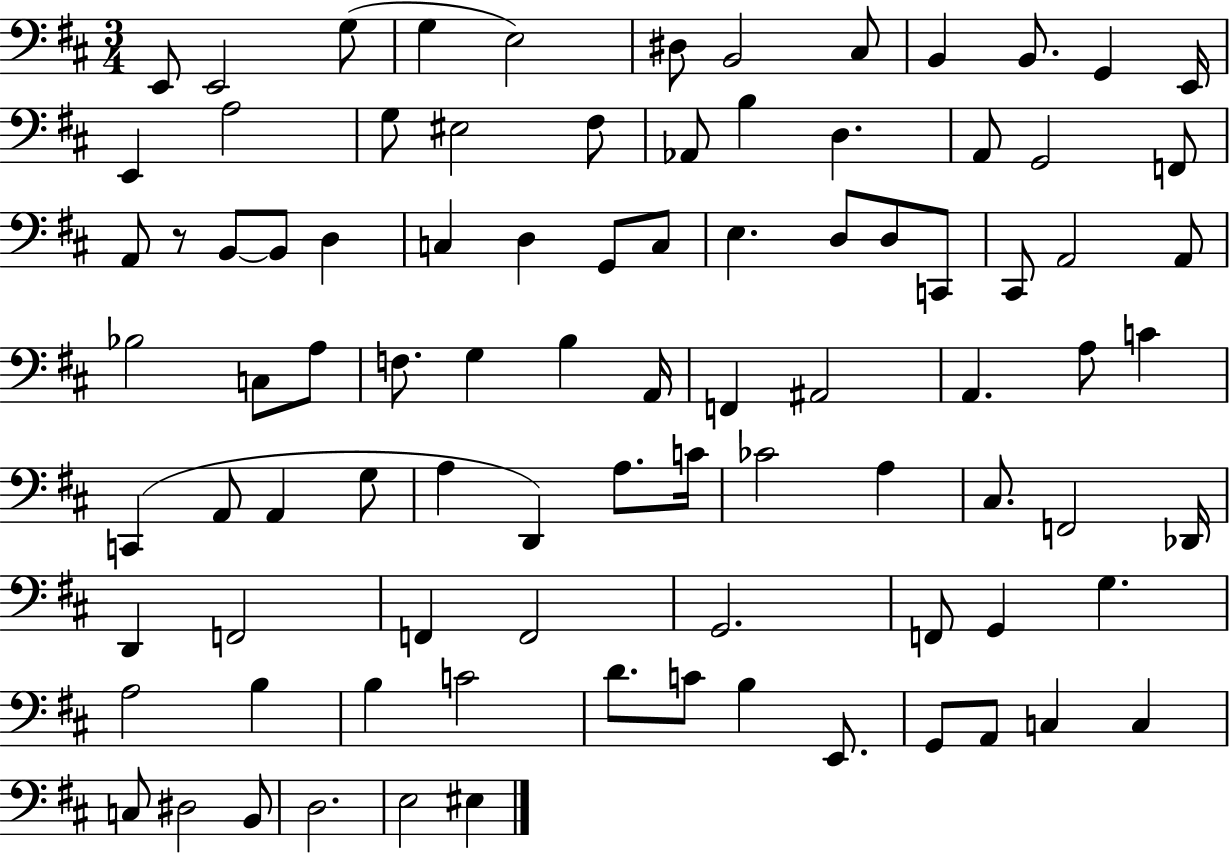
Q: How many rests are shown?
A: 1